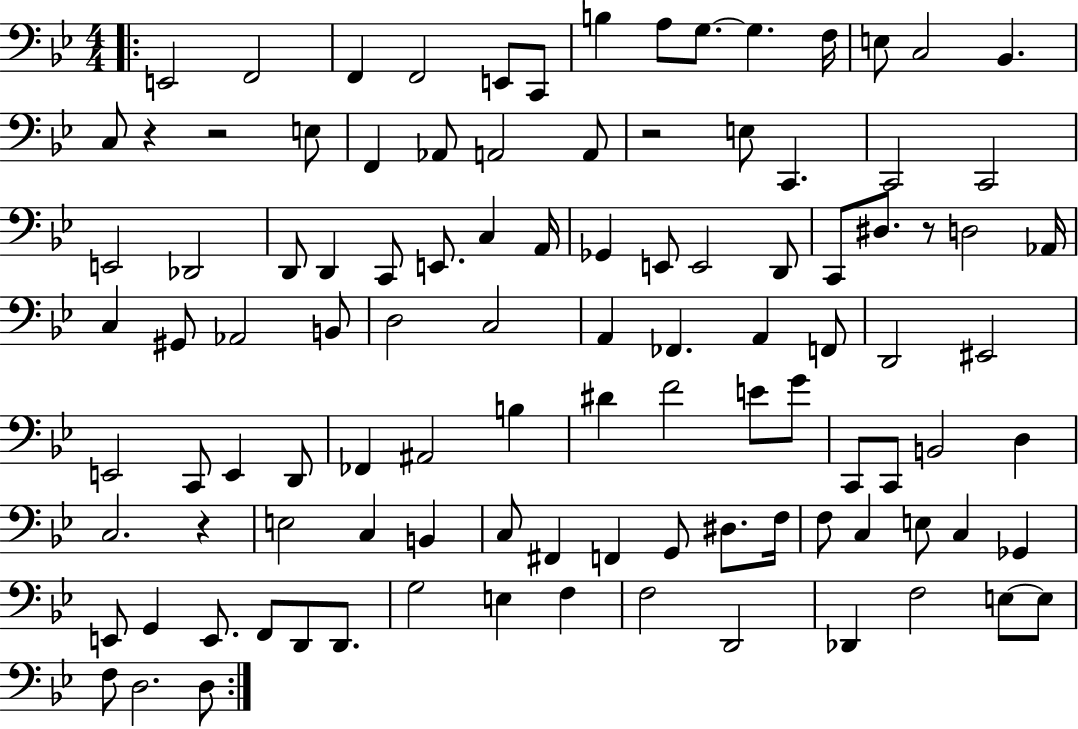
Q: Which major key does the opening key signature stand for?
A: Bb major